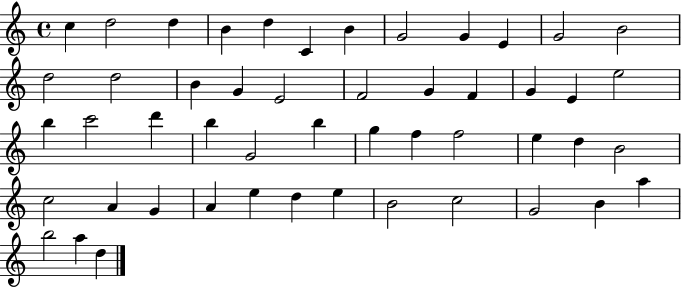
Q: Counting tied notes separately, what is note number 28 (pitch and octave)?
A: G4